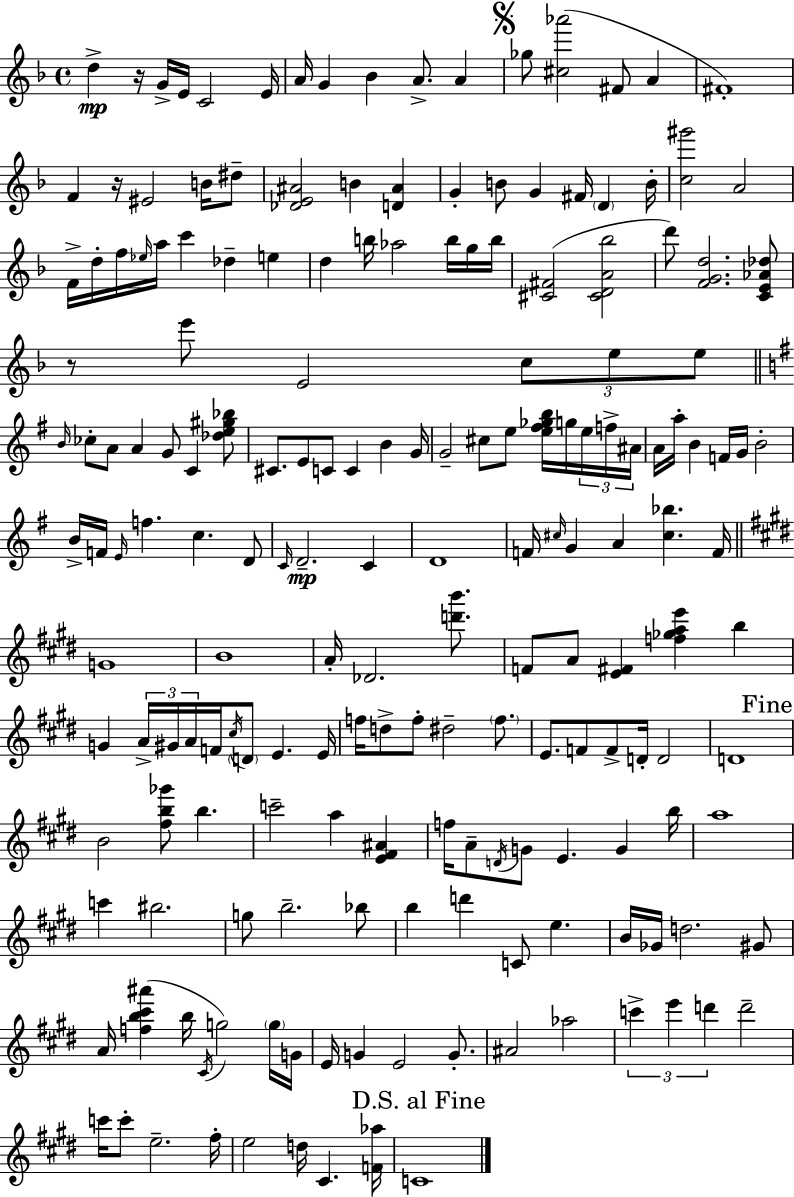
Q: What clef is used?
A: treble